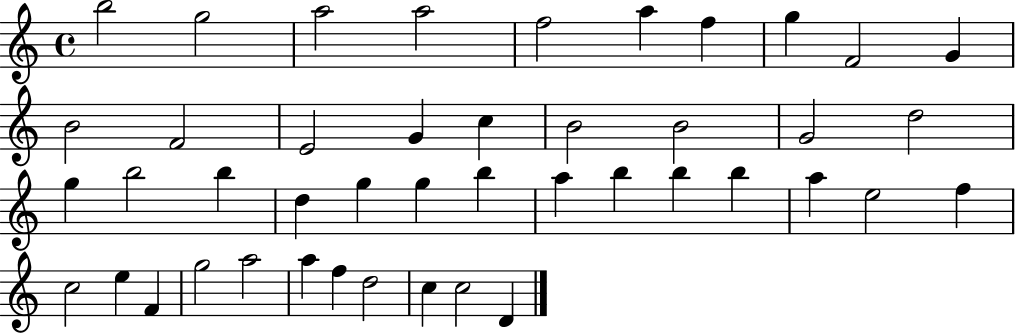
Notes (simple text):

B5/h G5/h A5/h A5/h F5/h A5/q F5/q G5/q F4/h G4/q B4/h F4/h E4/h G4/q C5/q B4/h B4/h G4/h D5/h G5/q B5/h B5/q D5/q G5/q G5/q B5/q A5/q B5/q B5/q B5/q A5/q E5/h F5/q C5/h E5/q F4/q G5/h A5/h A5/q F5/q D5/h C5/q C5/h D4/q